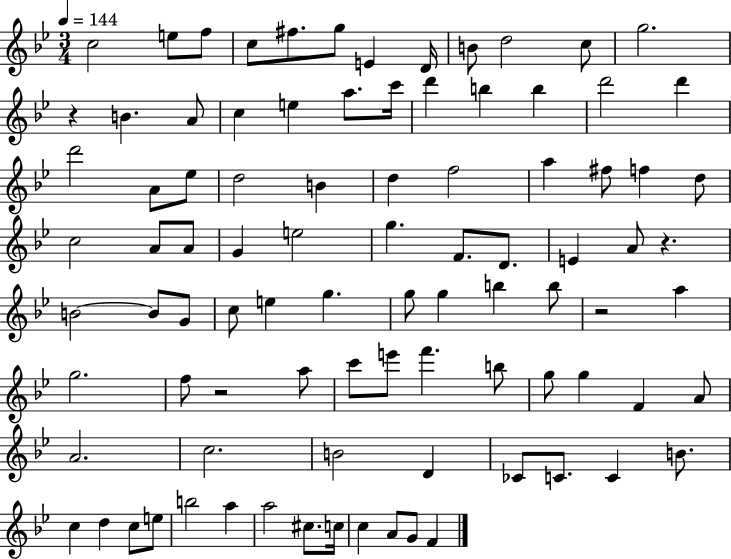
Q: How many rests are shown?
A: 4